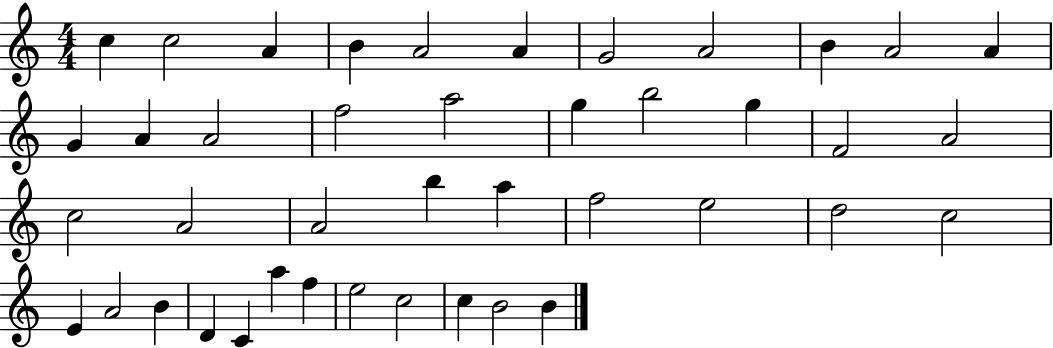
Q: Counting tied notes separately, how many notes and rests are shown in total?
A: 42